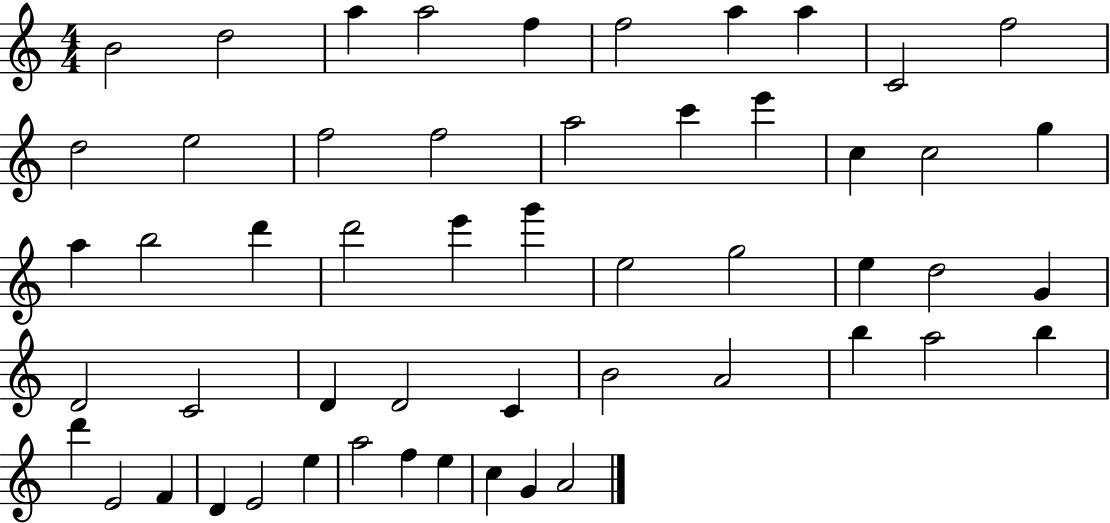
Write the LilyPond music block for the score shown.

{
  \clef treble
  \numericTimeSignature
  \time 4/4
  \key c \major
  b'2 d''2 | a''4 a''2 f''4 | f''2 a''4 a''4 | c'2 f''2 | \break d''2 e''2 | f''2 f''2 | a''2 c'''4 e'''4 | c''4 c''2 g''4 | \break a''4 b''2 d'''4 | d'''2 e'''4 g'''4 | e''2 g''2 | e''4 d''2 g'4 | \break d'2 c'2 | d'4 d'2 c'4 | b'2 a'2 | b''4 a''2 b''4 | \break d'''4 e'2 f'4 | d'4 e'2 e''4 | a''2 f''4 e''4 | c''4 g'4 a'2 | \break \bar "|."
}